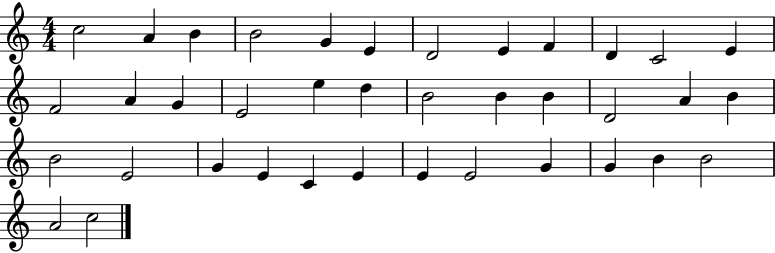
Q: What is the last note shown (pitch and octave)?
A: C5